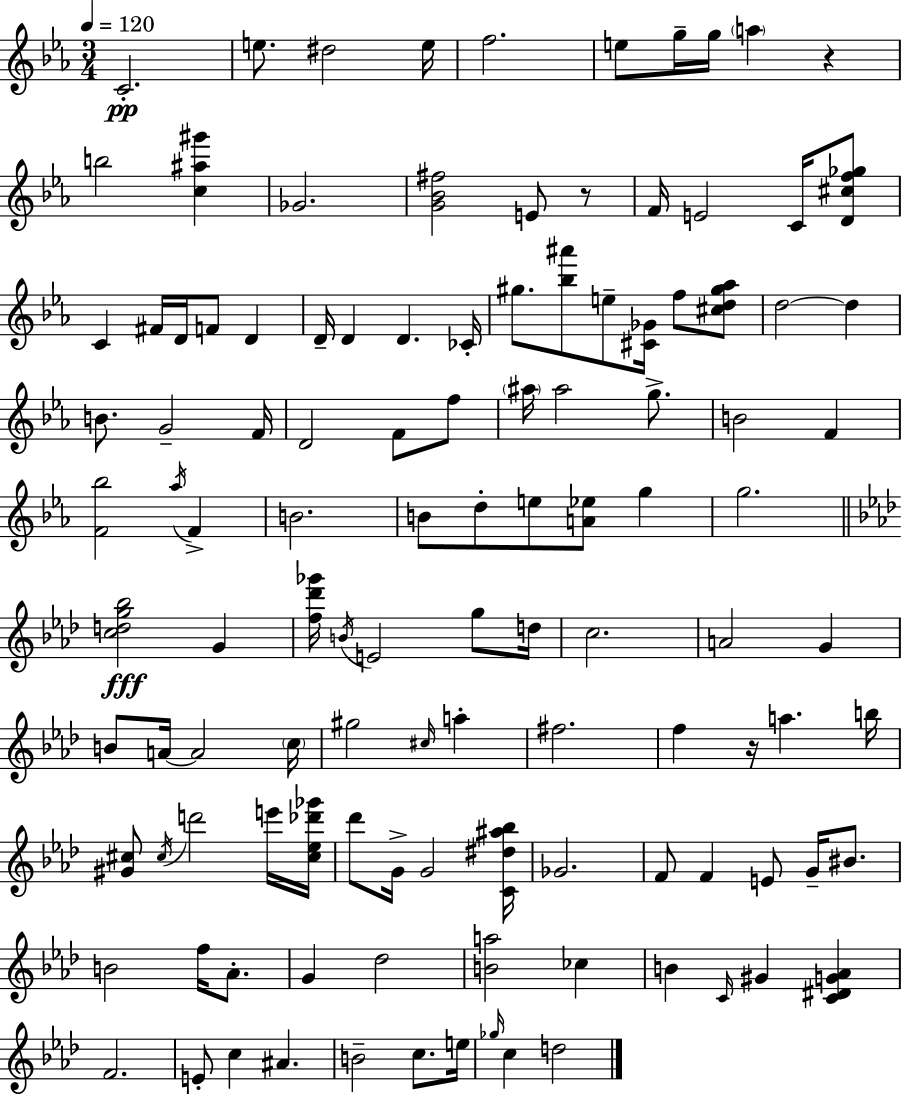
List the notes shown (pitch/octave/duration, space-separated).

C4/h. E5/e. D#5/h E5/s F5/h. E5/e G5/s G5/s A5/q R/q B5/h [C5,A#5,G#6]/q Gb4/h. [G4,Bb4,F#5]/h E4/e R/e F4/s E4/h C4/s [D4,C#5,F5,Gb5]/e C4/q F#4/s D4/s F4/e D4/q D4/s D4/q D4/q. Cb4/s G#5/e. [Bb5,A#6]/e E5/e [C#4,Gb4]/s F5/e [C#5,D5,G#5,Ab5]/e D5/h D5/q B4/e. G4/h F4/s D4/h F4/e F5/e A#5/s A#5/h G5/e. B4/h F4/q [F4,Bb5]/h {Ab5/s} F4/q B4/h. B4/e D5/e E5/e [A4,Eb5]/e G5/q G5/h. [C5,D5,G5,Bb5]/h G4/q [F5,Db6,Gb6]/s {B4/s} E4/h G5/e D5/s C5/h. A4/h G4/q B4/e A4/s A4/h C5/s G#5/h {C#5/s} A5/q F#5/h. F5/q R/s A5/q. B5/s [G#4,C#5]/e {C#5/s} D6/h E6/s [C#5,Eb5,Db6,Gb6]/s Db6/e G4/s G4/h [C4,D#5,A#5,Bb5]/s Gb4/h. F4/e F4/q E4/e G4/s B#4/e. B4/h F5/s Ab4/e. G4/q Db5/h [B4,A5]/h Cb5/q B4/q {C4/s} G#4/q [C4,D#4,G4,Ab4]/q F4/h. E4/e C5/q A#4/q. B4/h C5/e. E5/s {Gb5/s} C5/q D5/h